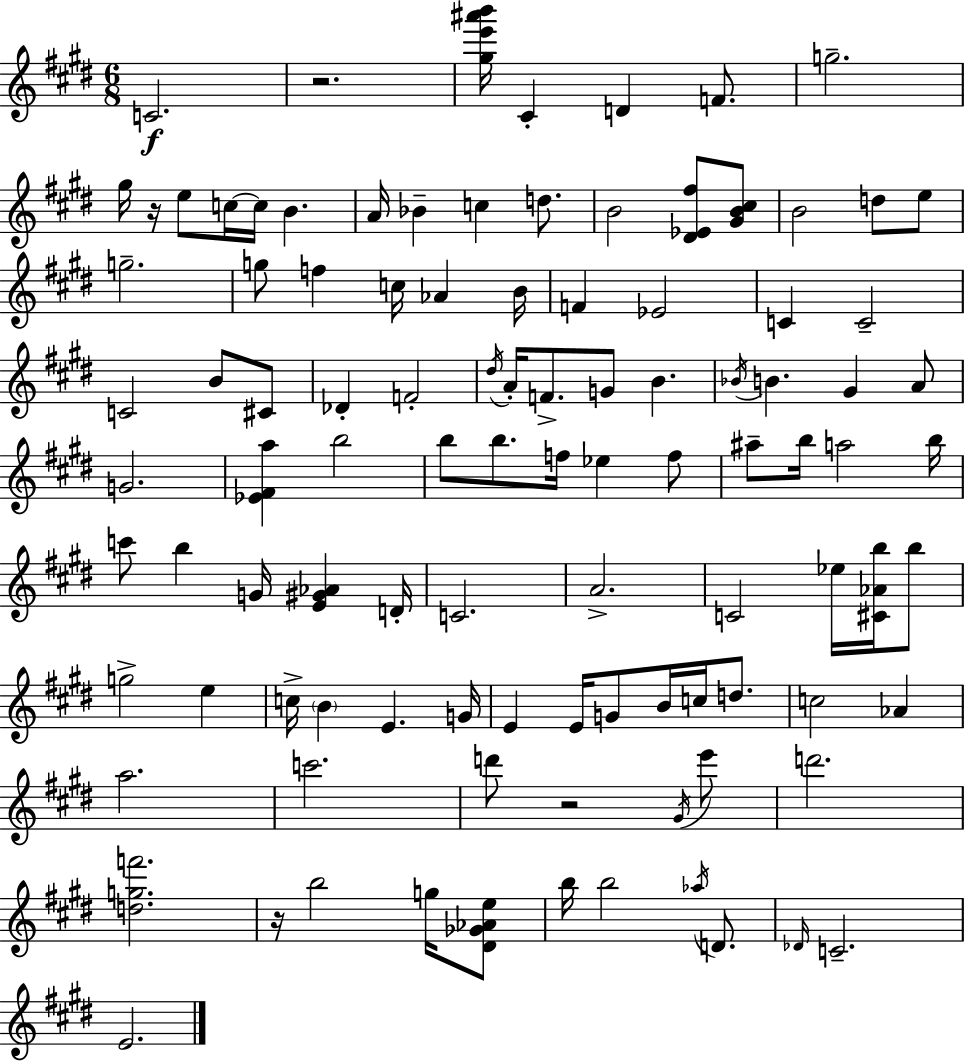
C4/h. R/h. [G#5,E6,A#6,B6]/s C#4/q D4/q F4/e. G5/h. G#5/s R/s E5/e C5/s C5/s B4/q. A4/s Bb4/q C5/q D5/e. B4/h [D#4,Eb4,F#5]/e [G#4,B4,C#5]/e B4/h D5/e E5/e G5/h. G5/e F5/q C5/s Ab4/q B4/s F4/q Eb4/h C4/q C4/h C4/h B4/e C#4/e Db4/q F4/h {D#5/s} A4/s F4/e. G4/e B4/q. {Bb4/s} B4/q. G#4/q A4/e G4/h. [Eb4,F#4,A5]/q B5/h B5/e B5/e. F5/s Eb5/q F5/e A#5/e B5/s A5/h B5/s C6/e B5/q G4/s [E4,G#4,Ab4]/q D4/s C4/h. A4/h. C4/h Eb5/s [C#4,Ab4,B5]/s B5/e G5/h E5/q C5/s B4/q E4/q. G4/s E4/q E4/s G4/e B4/s C5/s D5/e. C5/h Ab4/q A5/h. C6/h. D6/e R/h {G#4/s} E6/e D6/h. [D5,G5,F6]/h. R/s B5/h G5/s [D#4,Gb4,Ab4,E5]/e B5/s B5/h {Ab5/s} D4/e. {Db4/s} C4/h. E4/h.